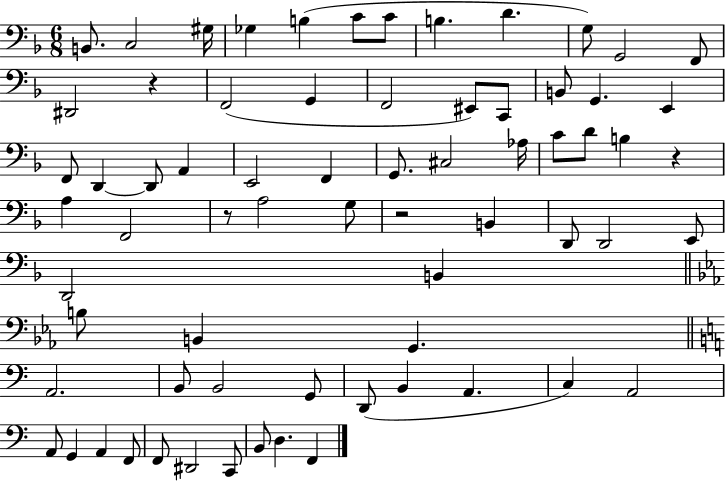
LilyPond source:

{
  \clef bass
  \numericTimeSignature
  \time 6/8
  \key f \major
  b,8. c2 gis16 | ges4 b4( c'8 c'8 | b4. d'4. | g8) g,2 f,8 | \break dis,2 r4 | f,2( g,4 | f,2 eis,8) c,8 | b,8 g,4. e,4 | \break f,8 d,4~ d,8 a,4 | e,2 f,4 | g,8. cis2 aes16 | c'8 d'8 b4 r4 | \break a4 f,2 | r8 a2 g8 | r2 b,4 | d,8 d,2 e,8 | \break d,2 b,4 | \bar "||" \break \key ees \major b8 b,4 g,4. | \bar "||" \break \key a \minor a,2. | b,8 b,2 g,8 | d,8( b,4 a,4. | c4) a,2 | \break a,8 g,4 a,4 f,8 | f,8 dis,2 c,8 | b,8 d4. f,4 | \bar "|."
}